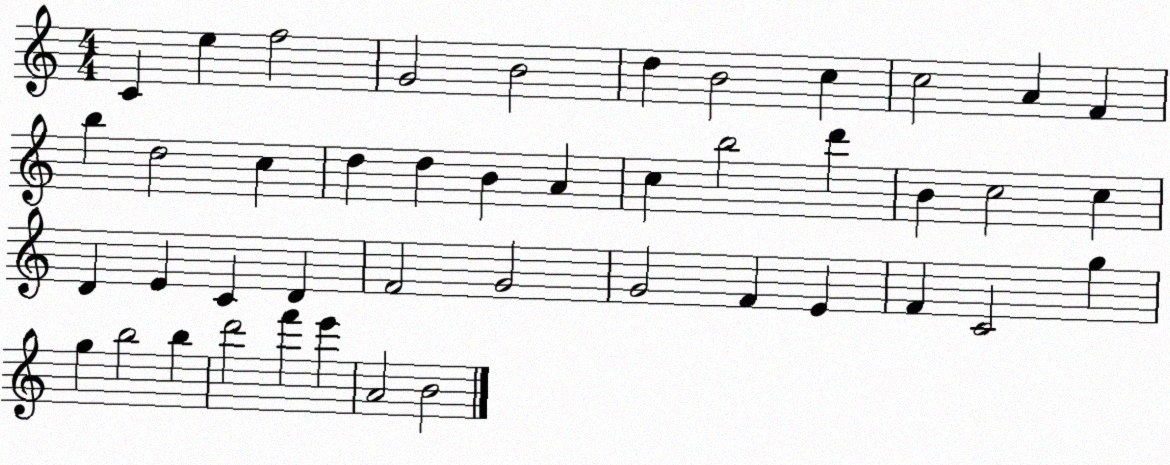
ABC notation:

X:1
T:
M:4/4
L:1/8
K:C
C2 e2 f4 | G4 B4 | d2 B4 c2 | c4 A2 F2 |
b2 d4 c2 | d2 d2 B2 A2 | c2 b4 d'2 | B2 c4 c2 |
D2 E2 C2 D2 | F4 G4 | G4 F2 E2 | F2 C4 g2 |
g2 b4 b2 | d'4 f'2 e'2 | A4 B4 |]